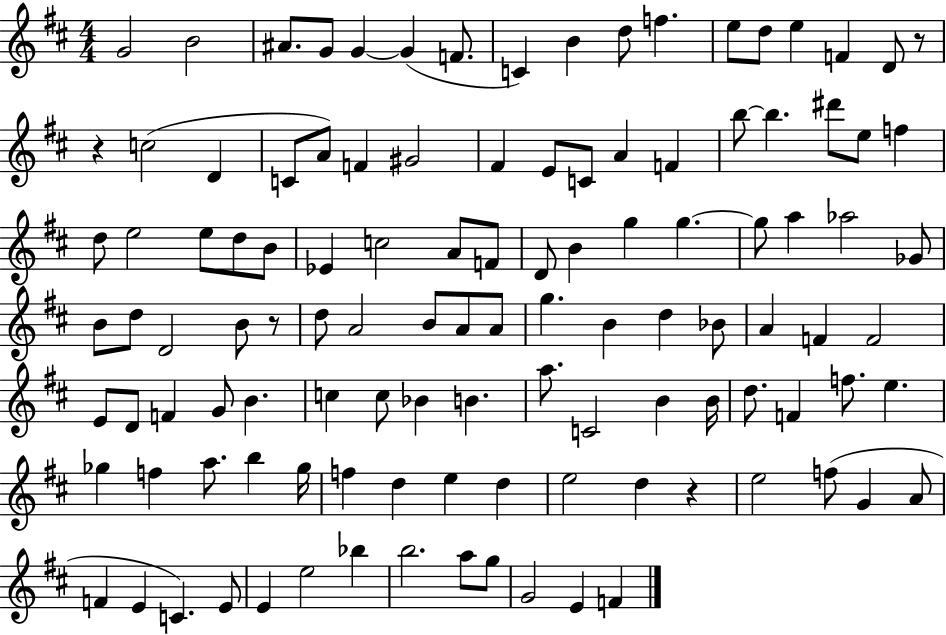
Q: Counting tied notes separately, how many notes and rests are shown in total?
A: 114